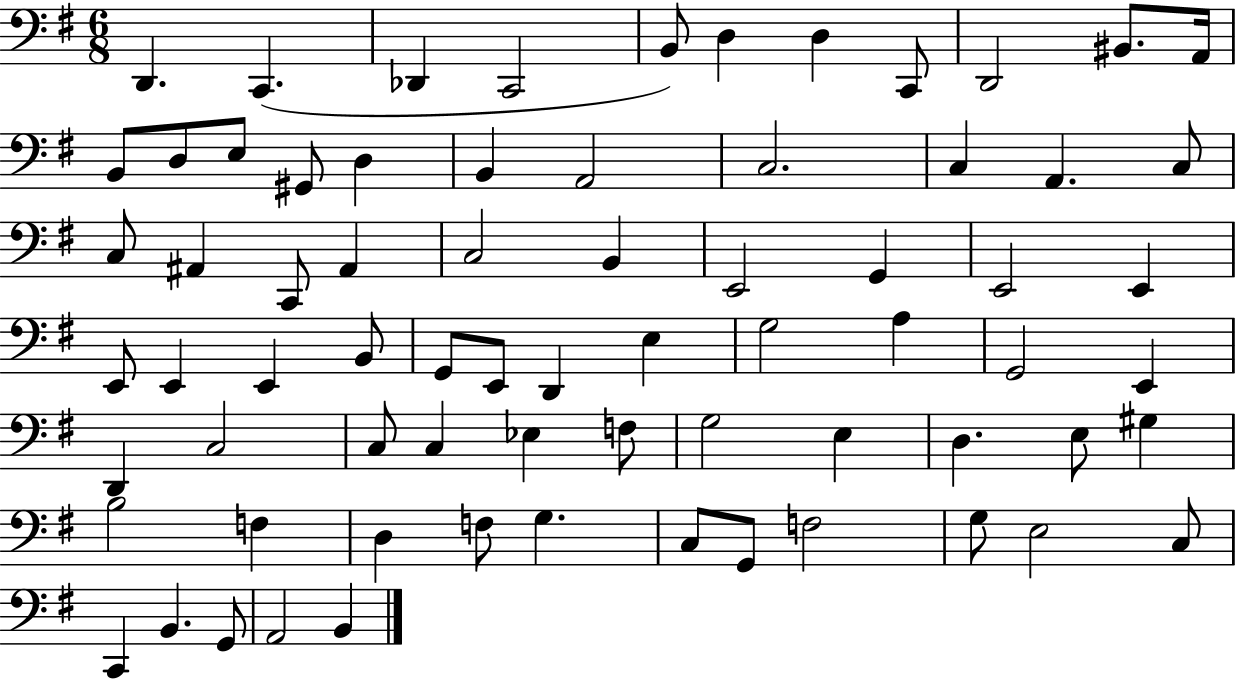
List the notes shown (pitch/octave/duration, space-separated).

D2/q. C2/q. Db2/q C2/h B2/e D3/q D3/q C2/e D2/h B#2/e. A2/s B2/e D3/e E3/e G#2/e D3/q B2/q A2/h C3/h. C3/q A2/q. C3/e C3/e A#2/q C2/e A#2/q C3/h B2/q E2/h G2/q E2/h E2/q E2/e E2/q E2/q B2/e G2/e E2/e D2/q E3/q G3/h A3/q G2/h E2/q D2/q C3/h C3/e C3/q Eb3/q F3/e G3/h E3/q D3/q. E3/e G#3/q B3/h F3/q D3/q F3/e G3/q. C3/e G2/e F3/h G3/e E3/h C3/e C2/q B2/q. G2/e A2/h B2/q